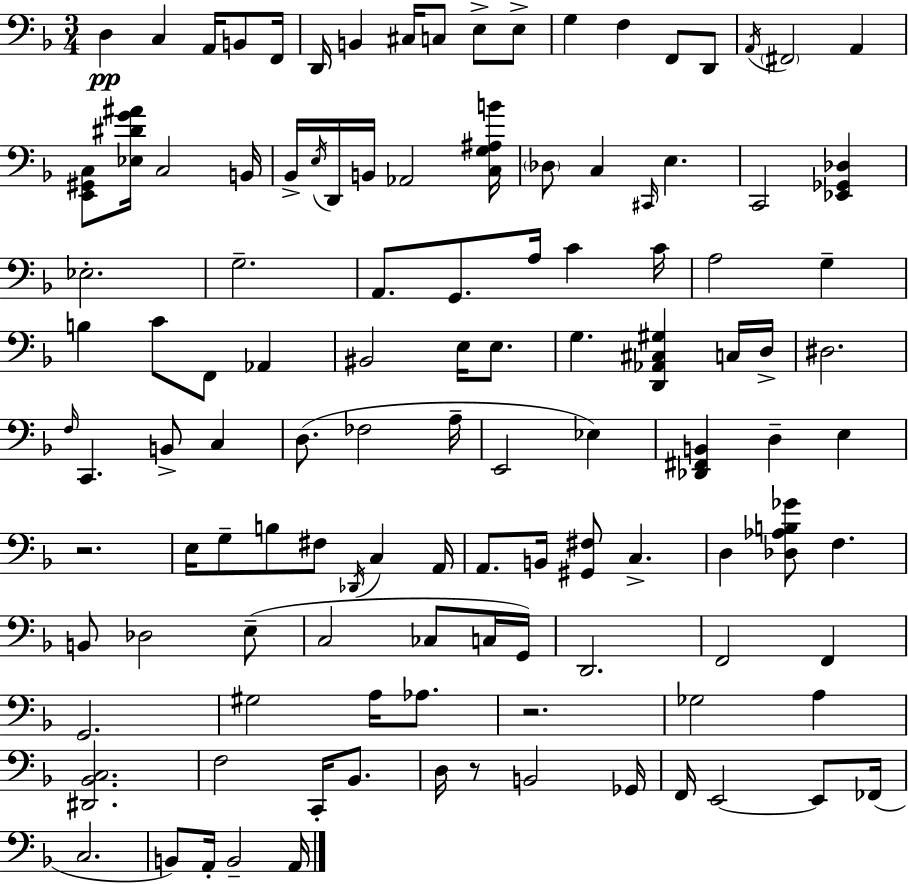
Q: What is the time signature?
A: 3/4